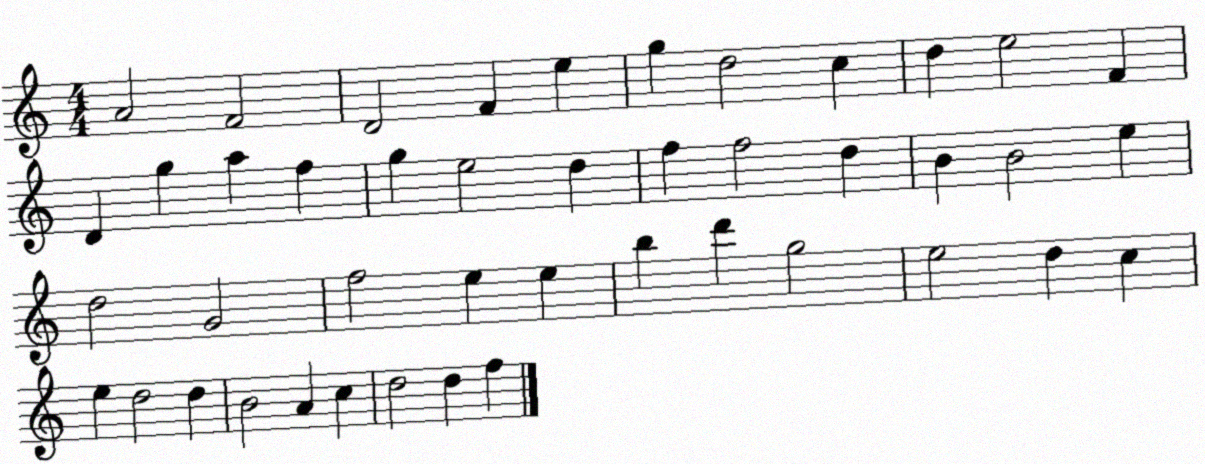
X:1
T:
M:4/4
L:1/8
K:C
A4 F4 | D4 F2 e2 | g2 d4 c2 | d2 e4 F2 |
D2 g2 a2 f2 | g2 e4 d2 | f2 f4 d2 | B2 B4 e2 |
d4 G4 | f4 e2 e2 | b2 d'2 g4 | e4 d2 c2 |
e2 d4 d2 | B4 A2 c2 | d4 d2 f2 |]